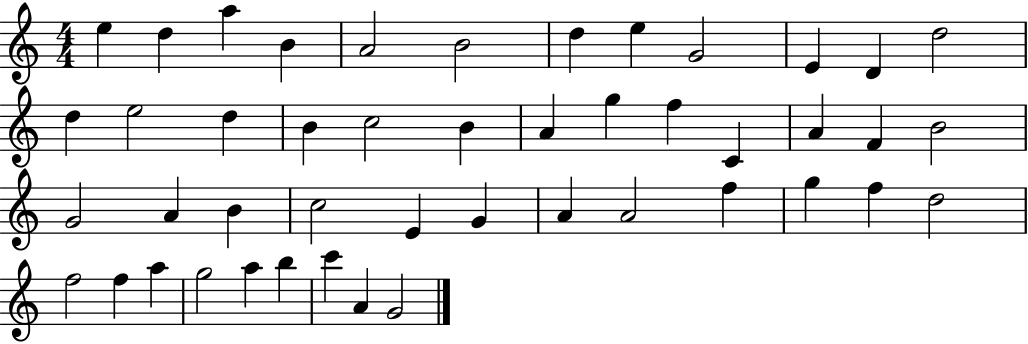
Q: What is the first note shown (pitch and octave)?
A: E5